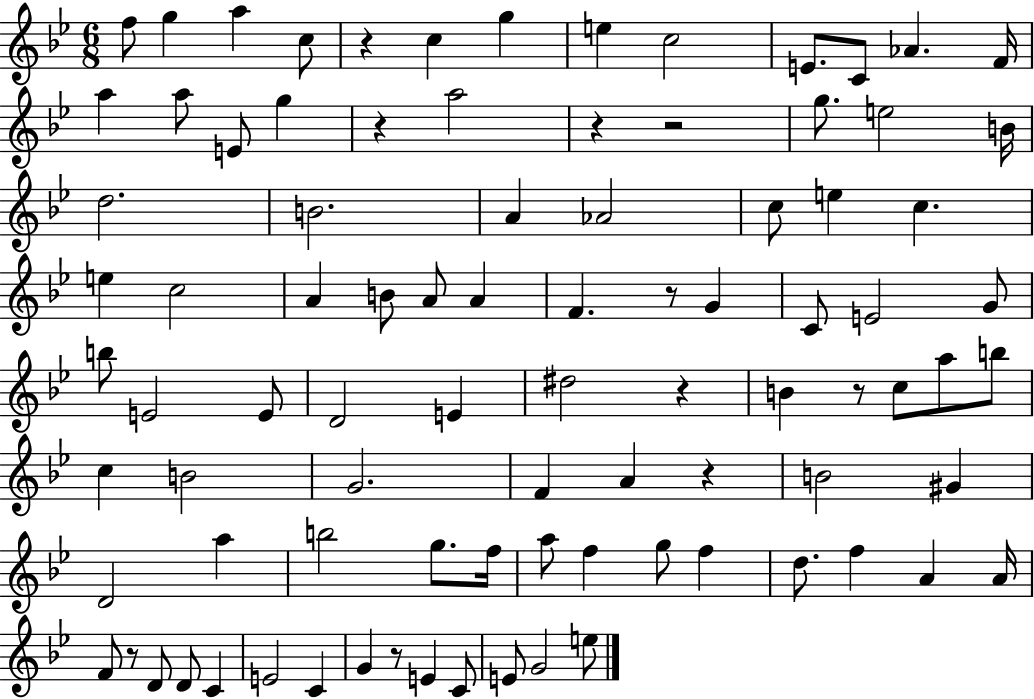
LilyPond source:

{
  \clef treble
  \numericTimeSignature
  \time 6/8
  \key bes \major
  f''8 g''4 a''4 c''8 | r4 c''4 g''4 | e''4 c''2 | e'8. c'8 aes'4. f'16 | \break a''4 a''8 e'8 g''4 | r4 a''2 | r4 r2 | g''8. e''2 b'16 | \break d''2. | b'2. | a'4 aes'2 | c''8 e''4 c''4. | \break e''4 c''2 | a'4 b'8 a'8 a'4 | f'4. r8 g'4 | c'8 e'2 g'8 | \break b''8 e'2 e'8 | d'2 e'4 | dis''2 r4 | b'4 r8 c''8 a''8 b''8 | \break c''4 b'2 | g'2. | f'4 a'4 r4 | b'2 gis'4 | \break d'2 a''4 | b''2 g''8. f''16 | a''8 f''4 g''8 f''4 | d''8. f''4 a'4 a'16 | \break f'8 r8 d'8 d'8 c'4 | e'2 c'4 | g'4 r8 e'4 c'8 | e'8 g'2 e''8 | \break \bar "|."
}